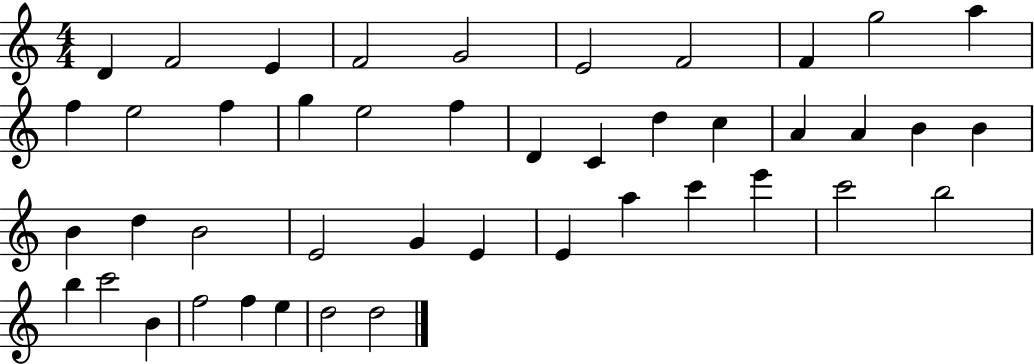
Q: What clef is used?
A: treble